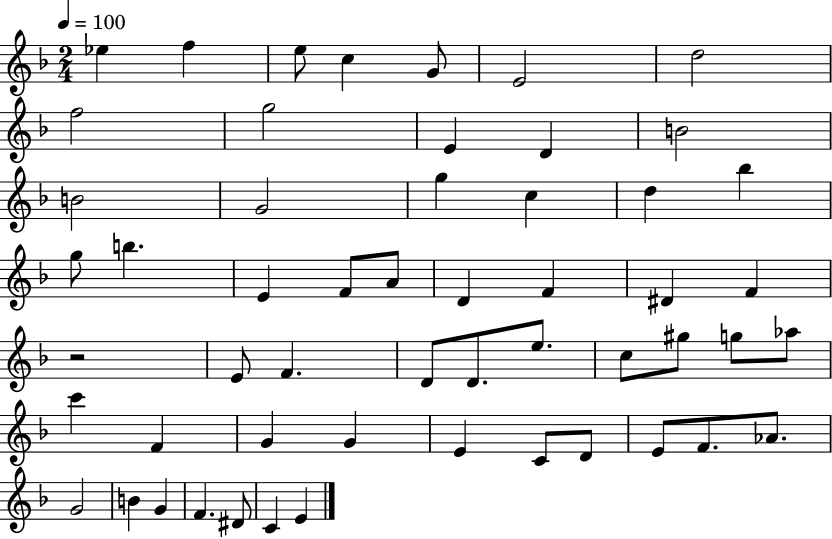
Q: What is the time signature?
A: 2/4